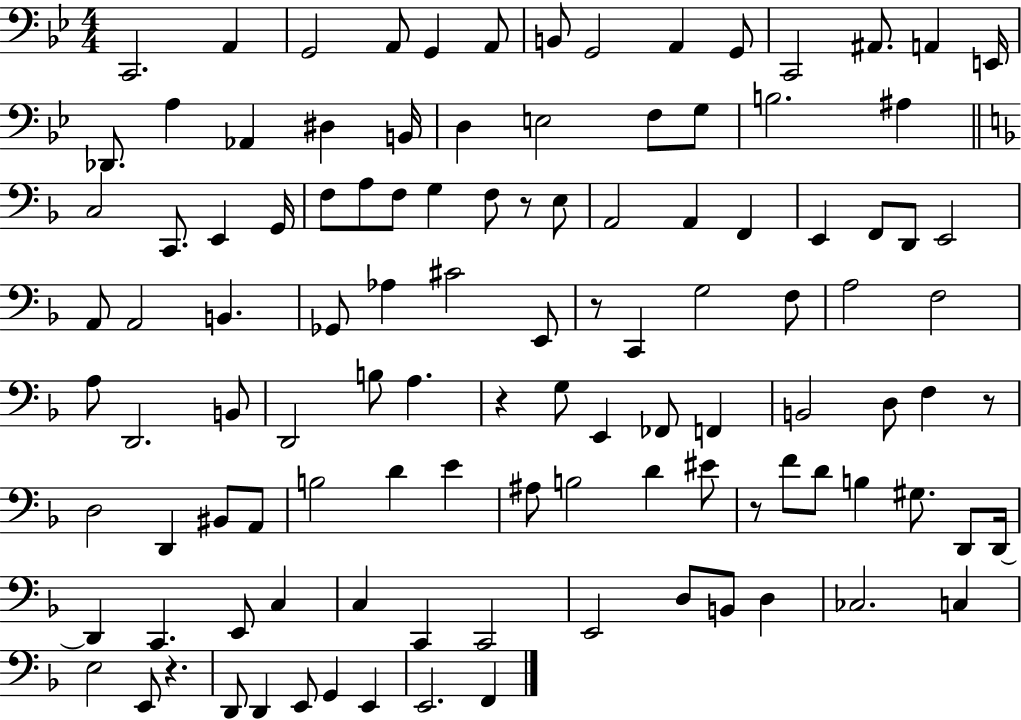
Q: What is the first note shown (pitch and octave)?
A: C2